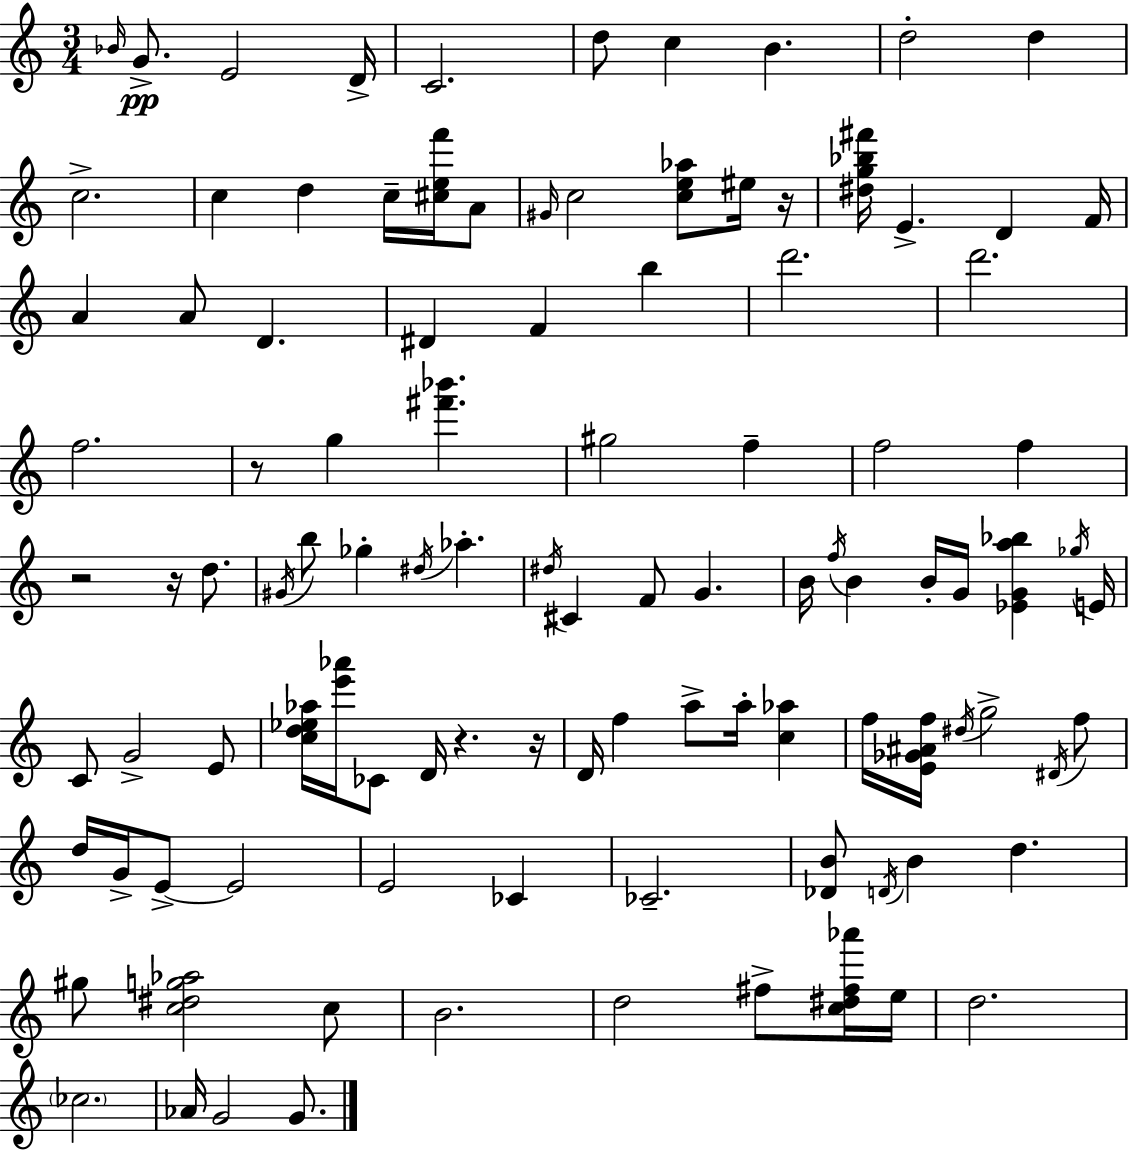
{Bb4/s} G4/e. E4/h D4/s C4/h. D5/e C5/q B4/q. D5/h D5/q C5/h. C5/q D5/q C5/s [C#5,E5,F6]/s A4/e {G#4/s} C5/h [C5,E5,Ab5]/e E#5/s R/s [D#5,G5,Bb5,F#6]/s E4/q. D4/q F4/s A4/q A4/e D4/q. D#4/q F4/q B5/q D6/h. D6/h. F5/h. R/e G5/q [F#6,Bb6]/q. G#5/h F5/q F5/h F5/q R/h R/s D5/e. {G#4/s} B5/e Gb5/q {D#5/s} Ab5/q. {D#5/s} C#4/q F4/e G4/q. B4/s {F5/s} B4/q B4/s G4/s [Eb4,G4,A5,Bb5]/q {Gb5/s} E4/s C4/e G4/h E4/e [C5,D5,Eb5,Ab5]/s [E6,Ab6]/s Cb4/e D4/s R/q. R/s D4/s F5/q A5/e A5/s [C5,Ab5]/q F5/s [E4,Gb4,A#4,F5]/s {D#5/s} G5/h {D#4/s} F5/e D5/s G4/s E4/e E4/h E4/h Cb4/q Cb4/h. [Db4,B4]/e {D4/s} B4/q D5/q. G#5/e [C5,D#5,G5,Ab5]/h C5/e B4/h. D5/h F#5/e [C5,D#5,F#5,Ab6]/s E5/s D5/h. Cb5/h. Ab4/s G4/h G4/e.